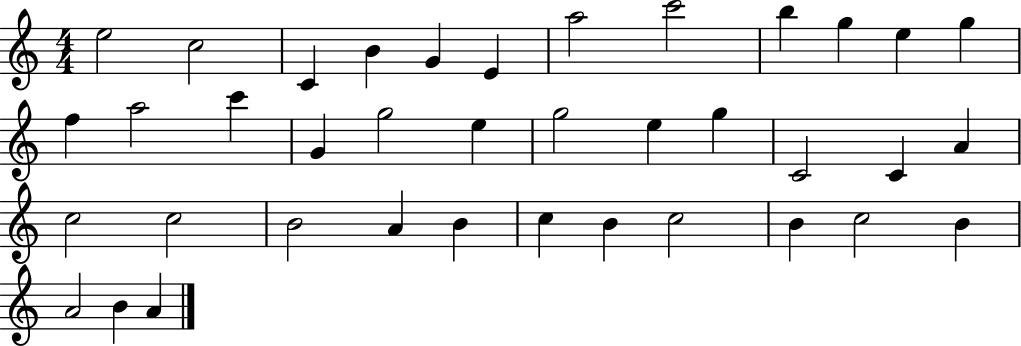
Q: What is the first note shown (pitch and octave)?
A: E5